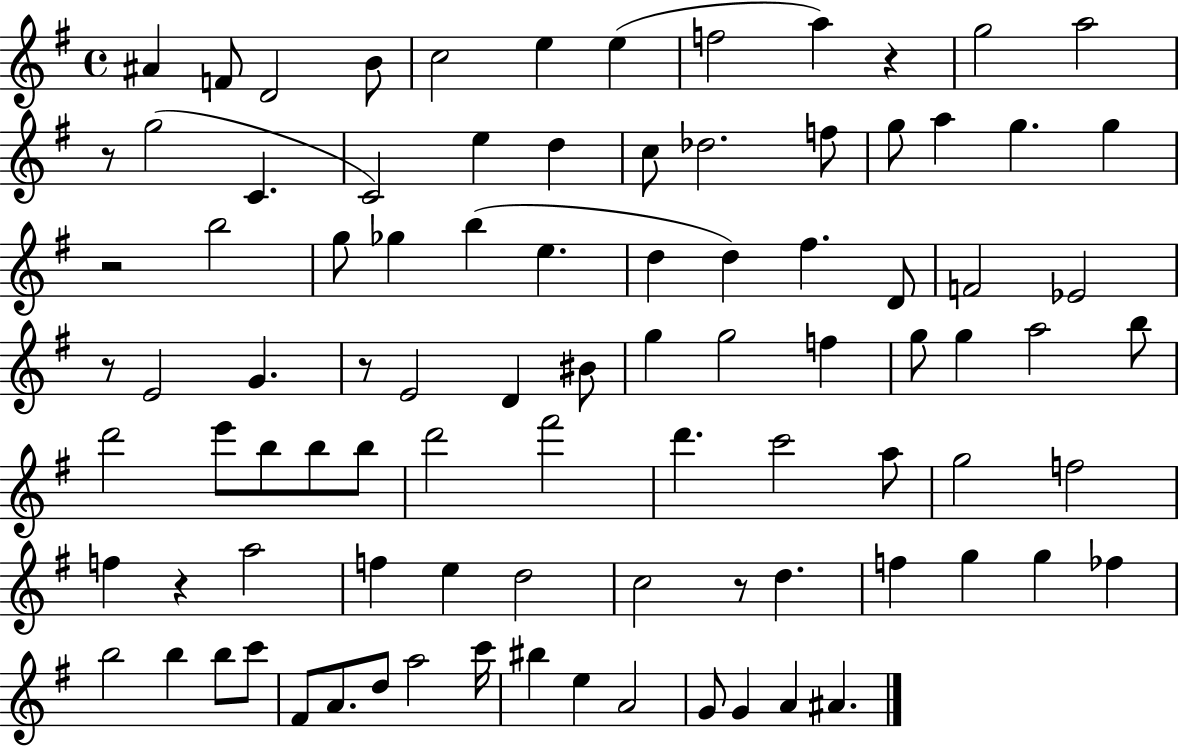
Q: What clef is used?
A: treble